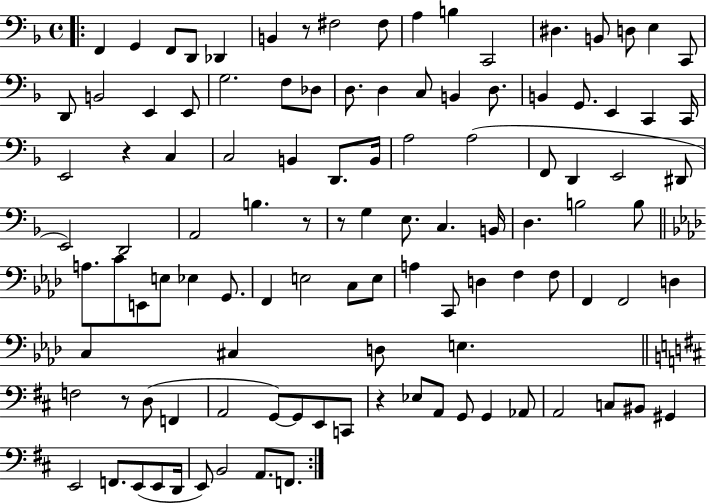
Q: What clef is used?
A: bass